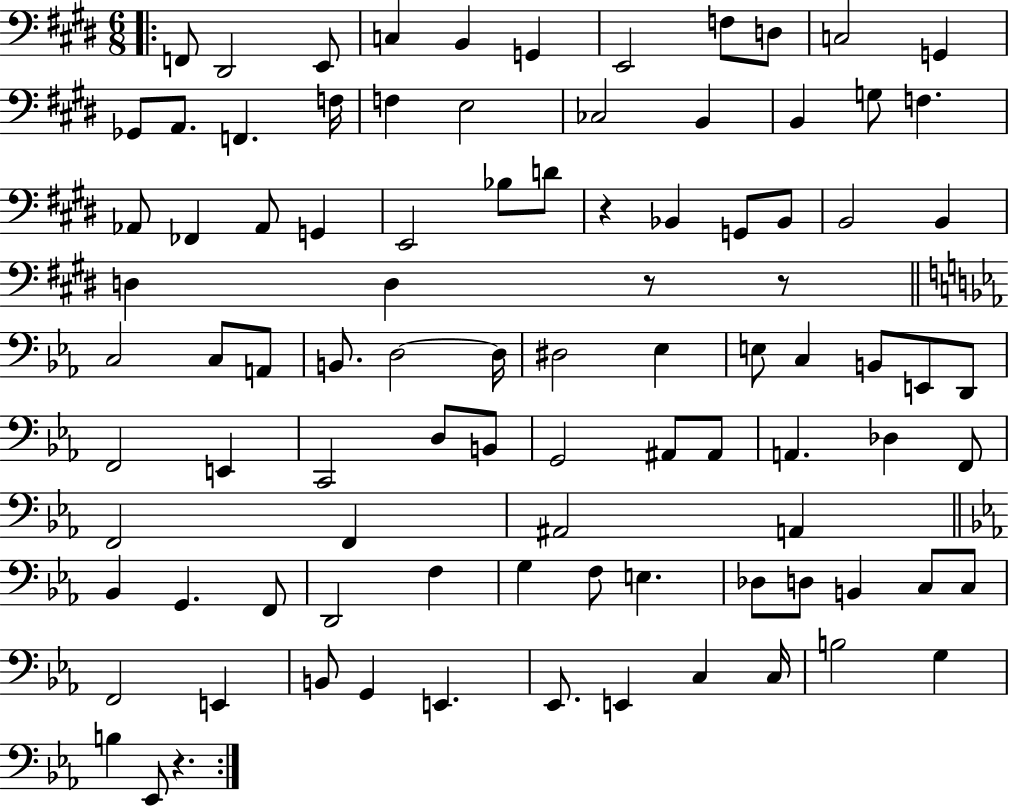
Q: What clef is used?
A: bass